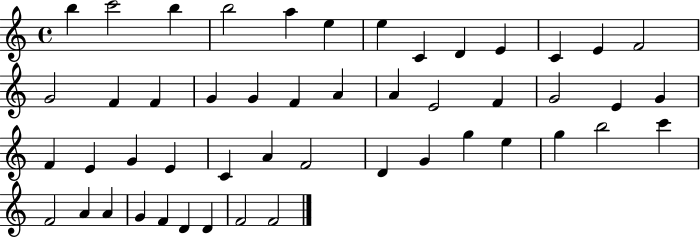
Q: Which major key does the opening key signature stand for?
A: C major